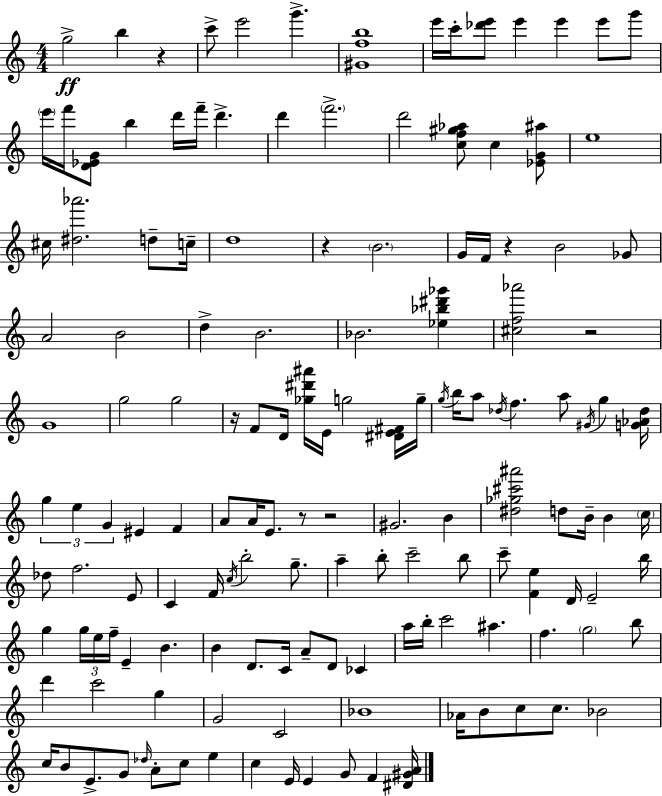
{
  \clef treble
  \numericTimeSignature
  \time 4/4
  \key a \minor
  g''2->\ff b''4 r4 | c'''8-> e'''2 g'''4.-> | <gis' f'' b''>1 | e'''16 c'''16-. <des''' e'''>8 e'''4 e'''4 e'''8 g'''8 | \break \parenthesize e'''16 f'''16 <d' ees' g'>8 b''4 d'''16 f'''16-- d'''4.-> | d'''4 \parenthesize f'''2.-> | d'''2 <c'' f'' gis'' aes''>8 c''4 <ees' g' ais''>8 | e''1 | \break cis''16 <dis'' aes'''>2. d''8-- c''16-- | d''1 | r4 \parenthesize b'2. | g'16 f'16 r4 b'2 ges'8 | \break a'2 b'2 | d''4-> b'2. | bes'2. <ees'' bes'' dis''' ges'''>4 | <cis'' f'' aes'''>2 r2 | \break g'1 | g''2 g''2 | r16 f'8 d'16 <ges'' dis''' ais'''>16 e'16 g''2 <dis' e' fis'>16 g''16-- | \acciaccatura { g''16 } b''16 a''8 \acciaccatura { des''16 } f''4. a''8 \acciaccatura { gis'16 } g''4 <g' aes' des''>16 | \break \tuplet 3/2 { g''4 e''4 g'4 } eis'4 f'4 | a'8 a'16 e'8. r8 r2 | gis'2. b'4 | <dis'' ges'' cis''' ais'''>2 d''8 b'16-- b'4 \parenthesize c''16 | \break des''8 f''2. e'8 | c'4 f'16 \acciaccatura { c''16 } b''2-. g''8.-- | a''4-- b''8-. c'''2-- b''8 | c'''8-- <f' e''>4 d'16 e'2-- b''16 | \break g''4 \tuplet 3/2 { g''16 e''16 f''16-- } e'4-- b'4. | b'4 d'8. c'16 a'8-- d'8 ces'4 | a''16 b''16-. c'''2 ais''4. | f''4. \parenthesize g''2 b''8 | \break d'''4 c'''2 g''4 | g'2 c'2 | bes'1 | aes'16 b'8 c''8 c''8. bes'2 | \break c''16 b'8 e'8.-> g'8 \grace { des''16 } a'8-. c''8 e''4 | c''4 e'16 e'4 g'8 f'4 <dis' gis' a'>16 | \bar "|."
}